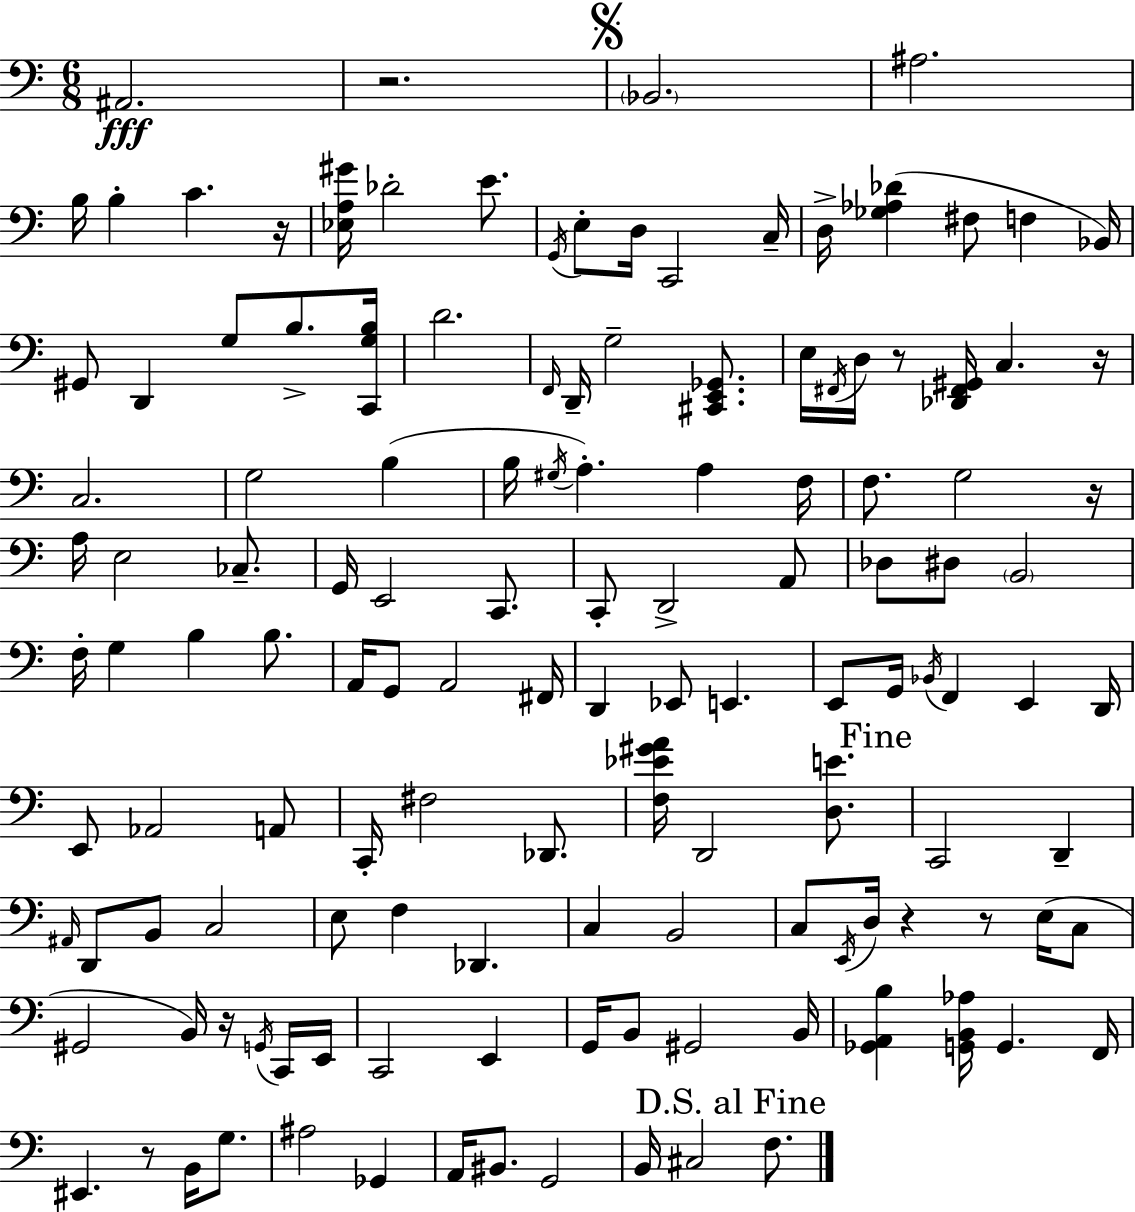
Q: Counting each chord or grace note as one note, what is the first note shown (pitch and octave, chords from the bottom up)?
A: A#2